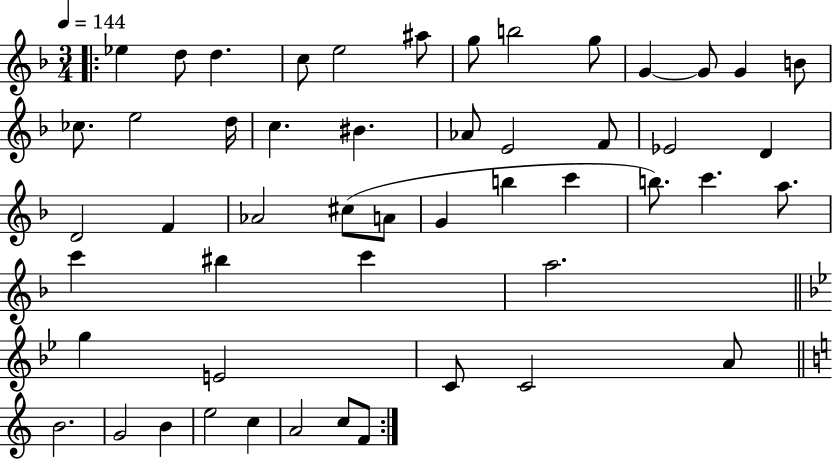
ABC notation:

X:1
T:
M:3/4
L:1/8
Q:1/4=144
K:F
|: _e2 d d3 | c e4 ^a | g =b4 g | G2- G G2 =B |
_c3/2 e4 d/2 | c3 ^B3 | _A E4 F | _E4 D2 |
D4 F2 | _A4 (^c =A | G2 =b2 c'2 | =b3/2) c'3 a3/2 |
c'2 ^b2 c'2 | a6 ||
K:Bb
g2 =E4 | C C4 A ||
K:Am
B6 | G4 B2 | e4 c2 | A4 c F :|